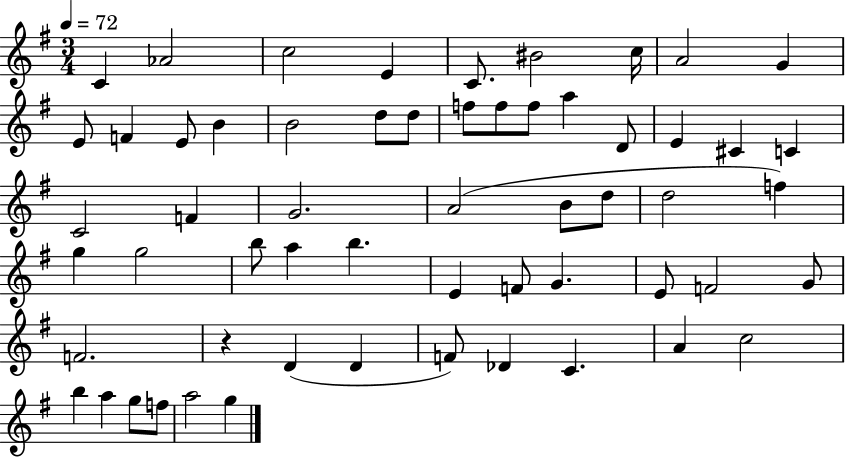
{
  \clef treble
  \numericTimeSignature
  \time 3/4
  \key g \major
  \tempo 4 = 72
  c'4 aes'2 | c''2 e'4 | c'8. bis'2 c''16 | a'2 g'4 | \break e'8 f'4 e'8 b'4 | b'2 d''8 d''8 | f''8 f''8 f''8 a''4 d'8 | e'4 cis'4 c'4 | \break c'2 f'4 | g'2. | a'2( b'8 d''8 | d''2 f''4) | \break g''4 g''2 | b''8 a''4 b''4. | e'4 f'8 g'4. | e'8 f'2 g'8 | \break f'2. | r4 d'4( d'4 | f'8) des'4 c'4. | a'4 c''2 | \break b''4 a''4 g''8 f''8 | a''2 g''4 | \bar "|."
}